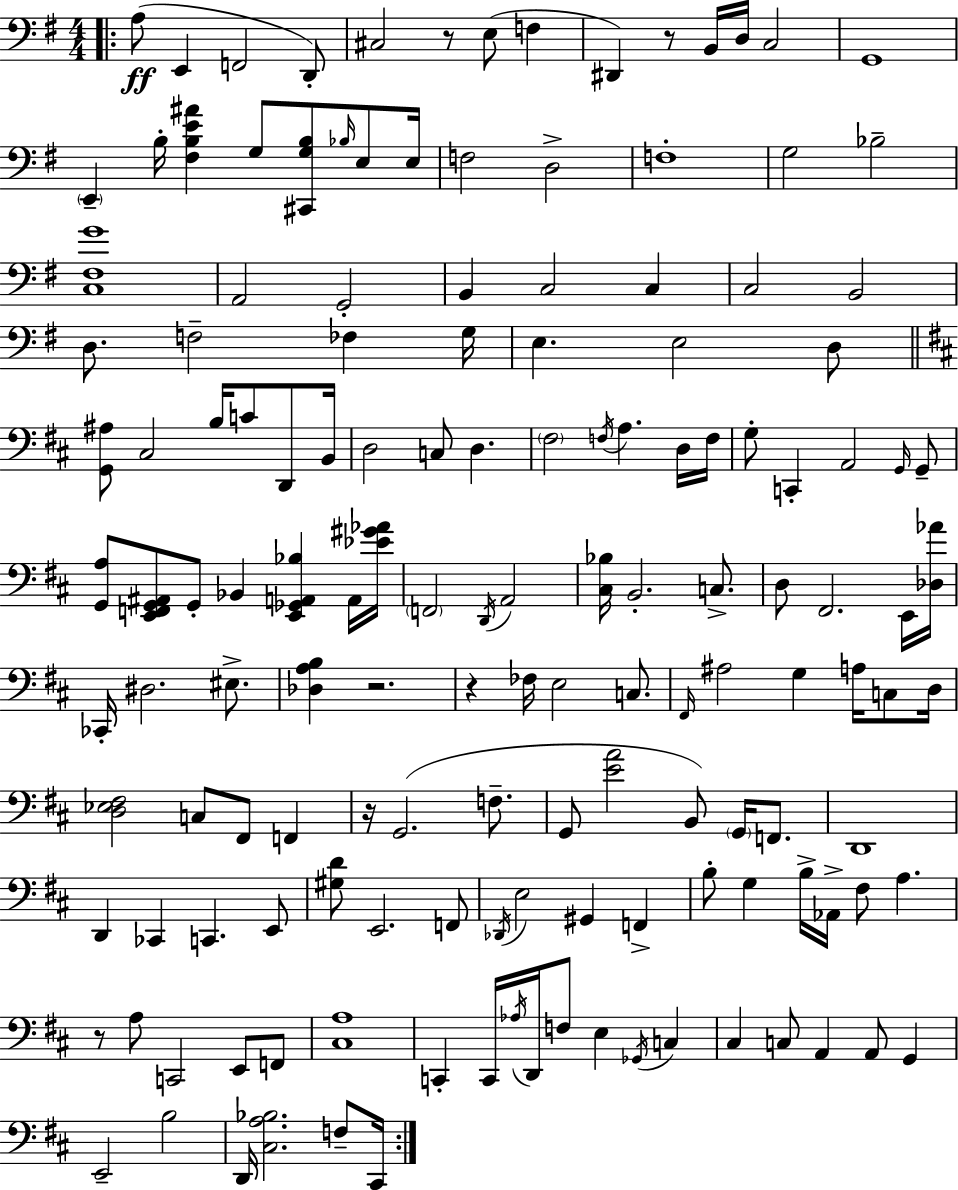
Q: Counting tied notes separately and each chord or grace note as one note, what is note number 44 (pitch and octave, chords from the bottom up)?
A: C4